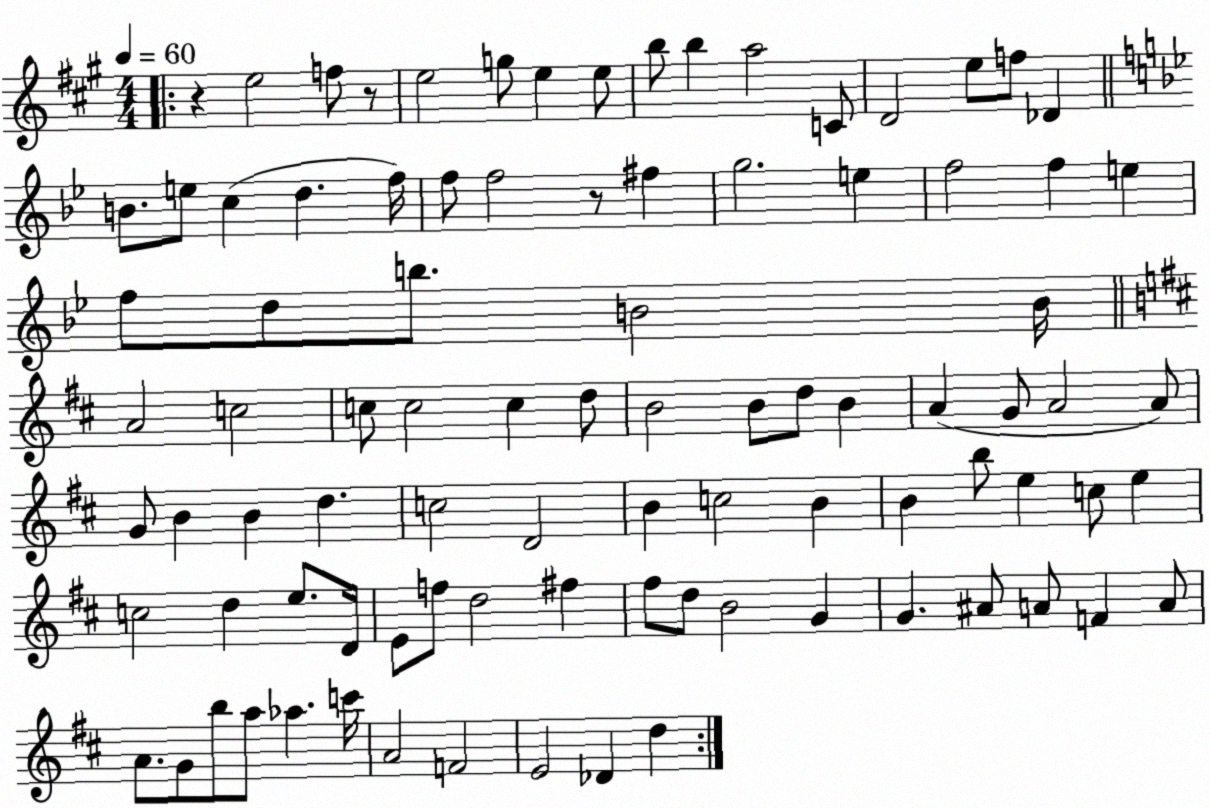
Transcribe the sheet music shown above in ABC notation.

X:1
T:
M:4/4
L:1/8
Q:1/4=60
K:A
|: z2 e4 =f z | e4 =g e2 e | b b2 a4 =C | D4 e =f _D2 ||
K:Gm
=B3/2 =e (c2 d3 f/2) | f f4 z ^f2 | g6 =e2 | f4 f2 =e2 |
f d =b3/2 =B4 =B/2 ||
K:D
A4 =c4 | =c =c4 =c2 d | B4 B d B2 | (A2 G A4 A) |
G B2 B2 d3 | =c4 D4 | B2 =c4 B2 | B2 b e2 =c e2 |
=c4 d2 e3/2 D/2 | E =f d4 ^f2 | f d B4 G2 | G3 ^A =A =F2 =A |
A3/2 G b a _a3 =c'/2 | A4 =F4 | E4 _D2 =d2 :|